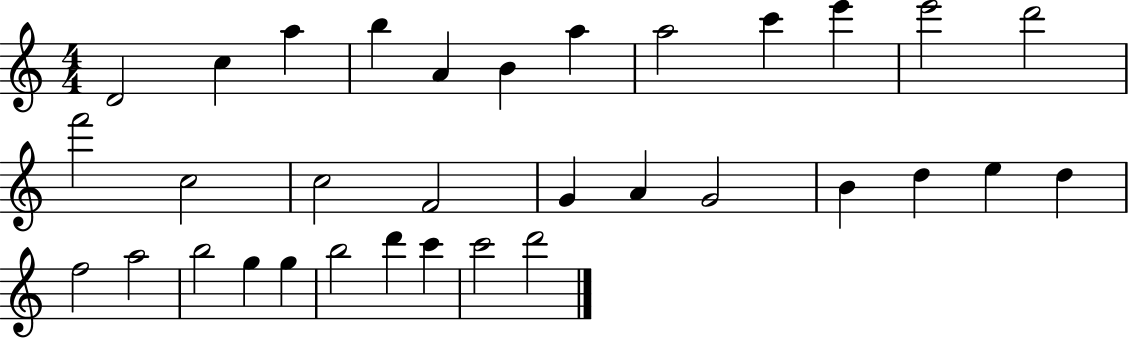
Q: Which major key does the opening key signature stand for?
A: C major